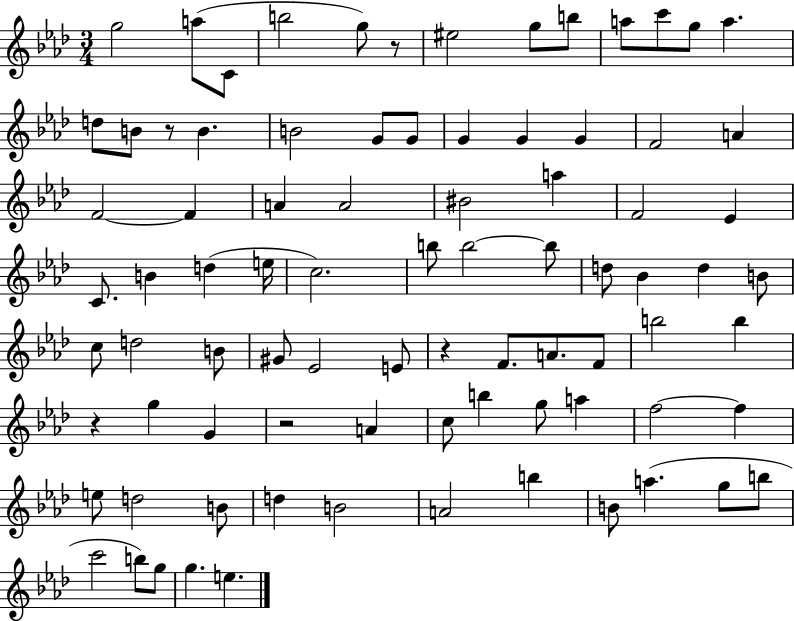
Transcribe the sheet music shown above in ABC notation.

X:1
T:
M:3/4
L:1/8
K:Ab
g4 (=a C | =b4 g) z | ^e4 g =b | =a c' g =a3 |
=d =B z =B3 | =B4 G G | G2 G2 G2 | F4 =A2 |
F4- F2 | =A2 =A4 | ^B4 =a2 | F4 E2 |
C3/2 =B2 (=d2 =e/2 | c6) | =b =b4- =b | =d B2 =d2 =B |
c =d4 =B | ^G E4 =E | z2 F3/2 =A3/2 F | =b4 =b2 |
z2 g2 G2 | z4 =A2 | c =b2 g =a2 | f4- f2 |
=e =d4 =B | =d2 =B4 | =A4 =b2 | =B (=a3 g =b |
c'4 =b) g | g3 =e3 |]